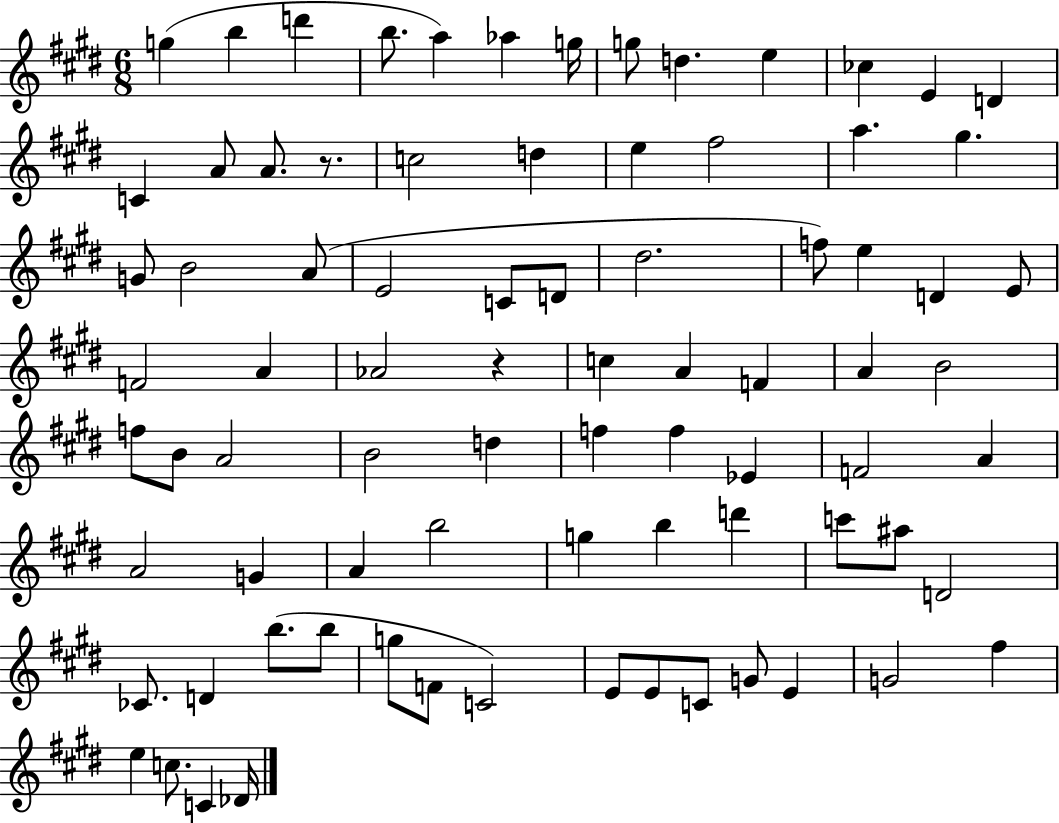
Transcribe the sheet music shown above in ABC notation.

X:1
T:
M:6/8
L:1/8
K:E
(=g2 b2 =d'2 | b3/2 a2) _a2 =g/2 | =g =d3 e2 | _c2 E2 =D2 |
=C2 A A3/2 z3/2 | =c4 =d2 | e2 f4 | a3 g3 |
=G B4 (A | E4 =C =D | d6 | =f) e2 =D2 E |
=F4 A2 | _A4 z2 | =c2 A2 =F2 | A2 B4 |
=f B A4 | B4 =d2 | =f2 =f2 _E2 | =F4 A2 |
A4 =G2 | A2 b4 | =g2 b2 =d'2 | =c' ^a =D4 |
_C3/2 =D2 (b3/2 b | =g =F =C4) | E E =C =G E2 | =G4 f2 |
e2 =c3/2 =C2 _D/2 |]